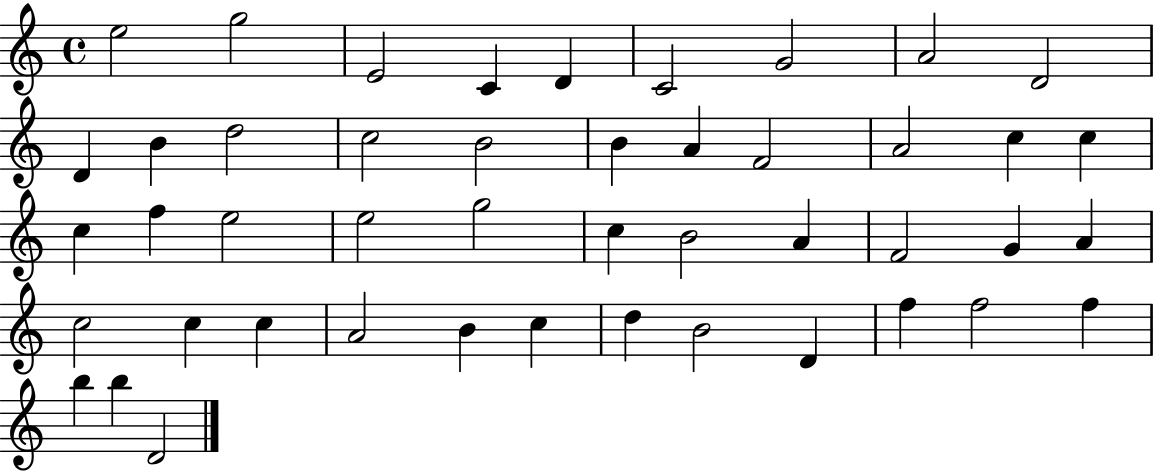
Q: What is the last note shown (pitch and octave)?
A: D4